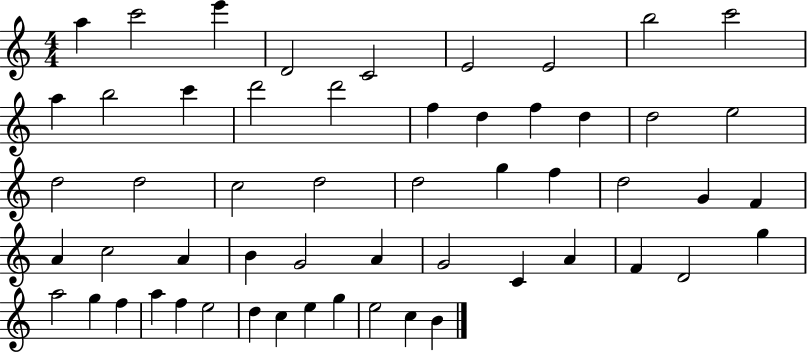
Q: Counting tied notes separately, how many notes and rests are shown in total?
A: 55